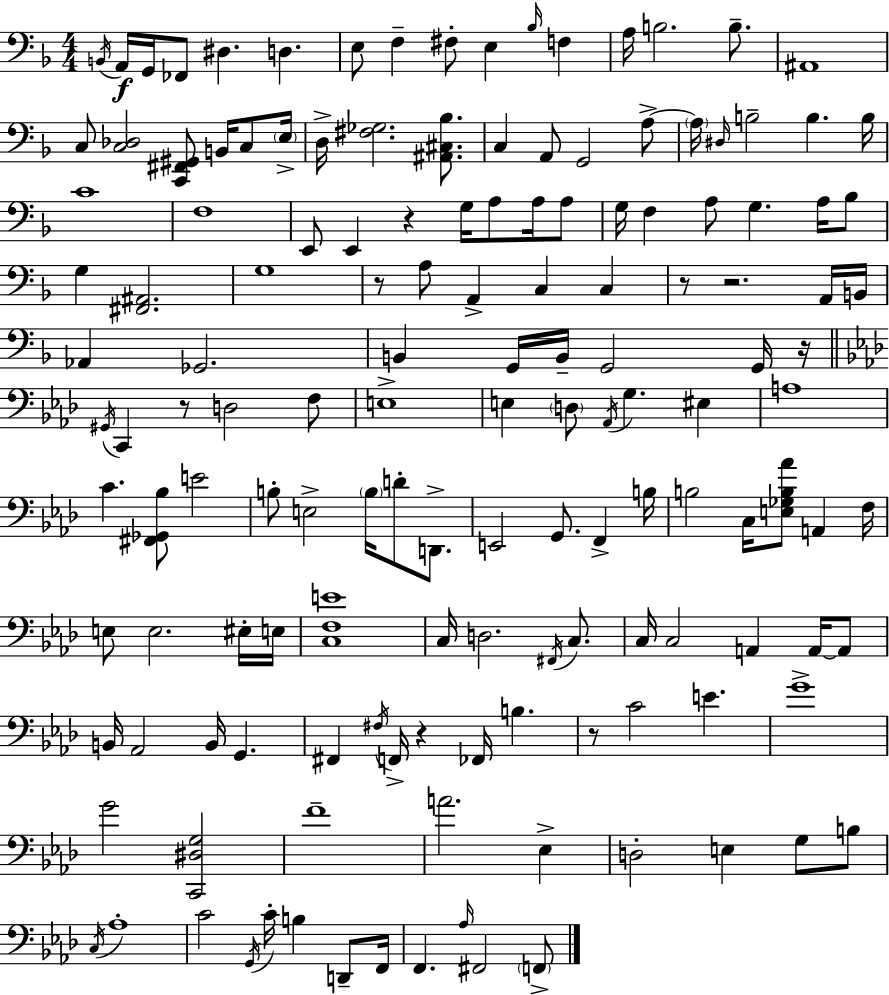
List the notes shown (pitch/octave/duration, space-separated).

{B2/s} A2/s G2/s Fb2/e D#3/q. D3/q. E3/e F3/q F#3/e E3/q {Bb3/s} F3/q A3/s B3/h. B3/e. A#2/w C3/e [C3,Db3]/h [C2,F#2,G#2]/e B2/s C3/e E3/s D3/s [F#3,Gb3]/h. [A#2,C#3,Bb3]/e. C3/q A2/e G2/h A3/e A3/s {D#3/s} B3/h B3/q. B3/s C4/w F3/w E2/e E2/q R/q G3/s A3/e A3/s A3/e G3/s F3/q A3/e G3/q. A3/s Bb3/e G3/q [F#2,A#2]/h. G3/w R/e A3/e A2/q C3/q C3/q R/e R/h. A2/s B2/s Ab2/q Gb2/h. B2/q G2/s B2/s G2/h G2/s R/s {G#2/s} C2/q R/e D3/h F3/e E3/w E3/q D3/e {Ab2/s} G3/q. E#3/q A3/w C4/q. [F#2,Gb2,Bb3]/e E4/h B3/e E3/h B3/s D4/e D2/e. E2/h G2/e. F2/q B3/s B3/h C3/s [E3,Gb3,B3,Ab4]/e A2/q F3/s E3/e E3/h. E#3/s E3/s [C3,F3,E4]/w C3/s D3/h. {F#2/s} C3/e. C3/s C3/h A2/q A2/s A2/e B2/s Ab2/h B2/s G2/q. F#2/q {F#3/s} F2/s R/q Fb2/s B3/q. R/e C4/h E4/q. G4/w G4/h [C2,D#3,G3]/h F4/w A4/h. Eb3/q D3/h E3/q G3/e B3/e {C3/s} Ab3/w C4/h {G2/s} C4/s B3/q D2/e F2/s F2/q. {Ab3/s} F#2/h F2/e